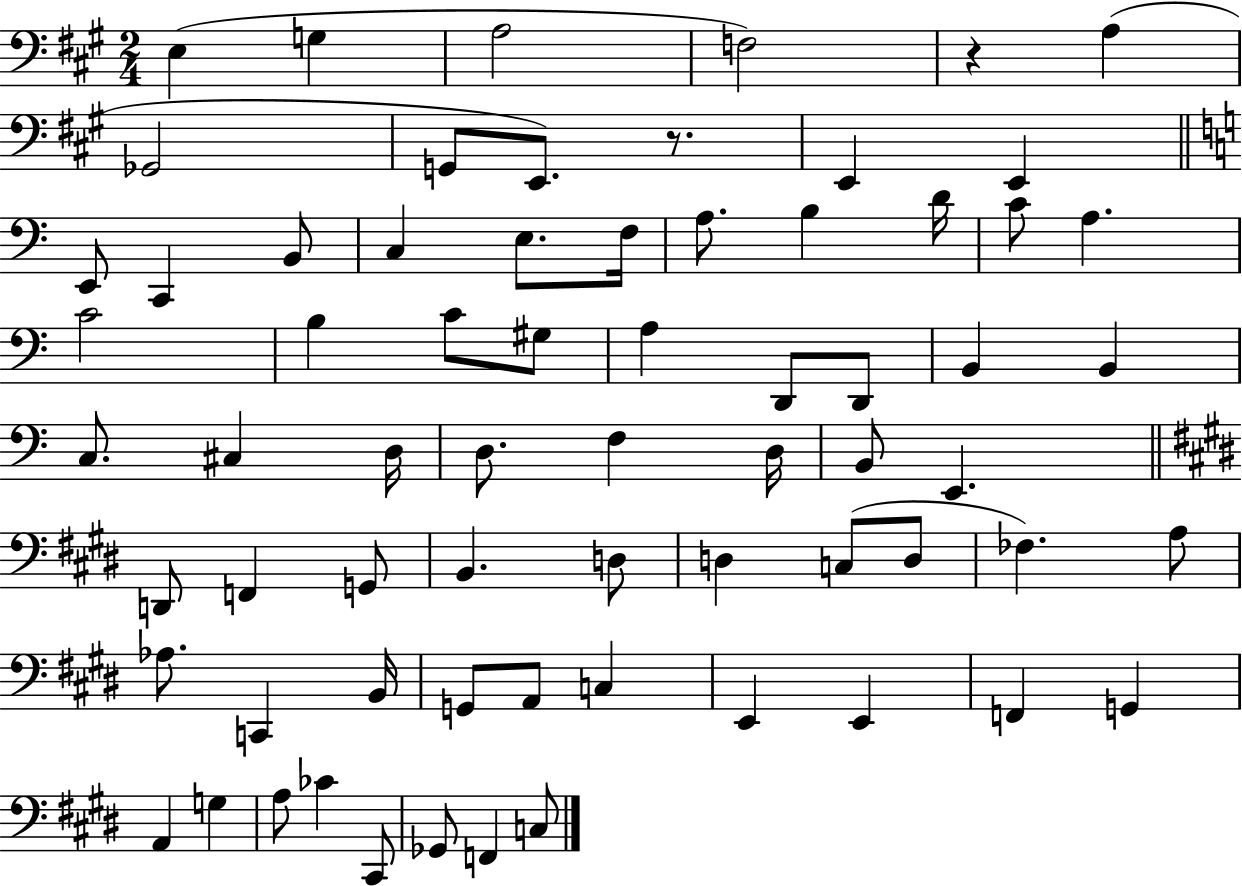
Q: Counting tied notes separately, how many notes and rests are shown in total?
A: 68